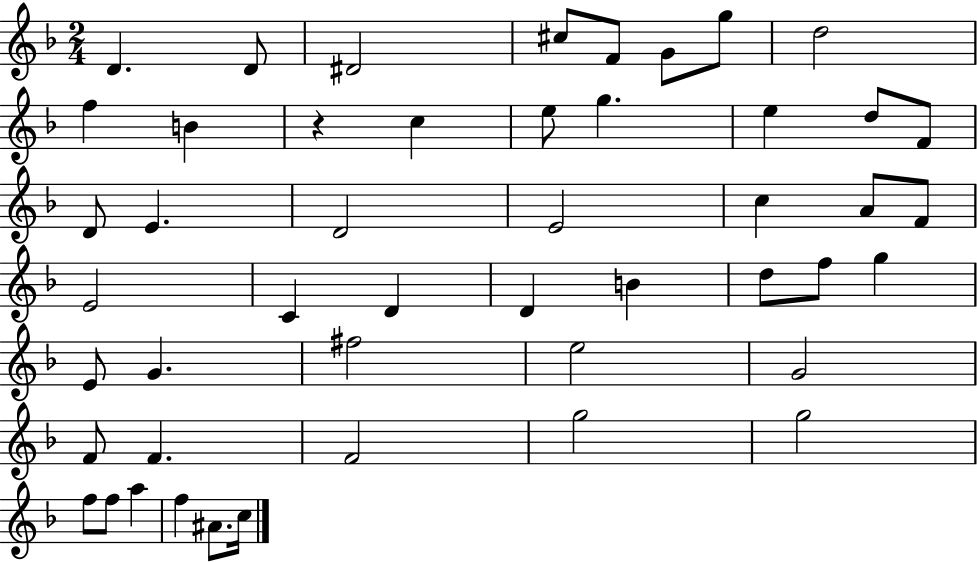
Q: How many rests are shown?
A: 1